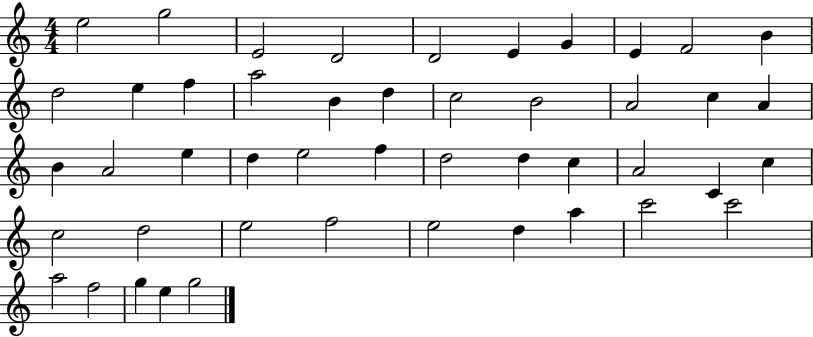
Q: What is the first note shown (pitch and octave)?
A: E5